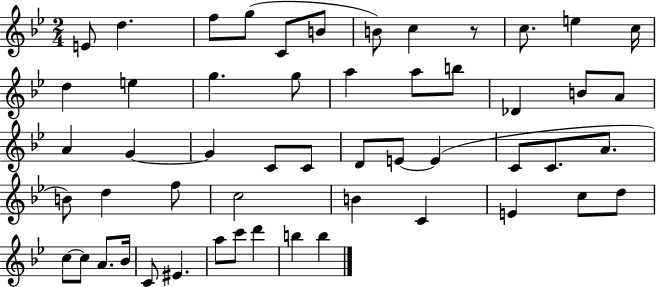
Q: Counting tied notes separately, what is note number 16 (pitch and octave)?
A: A5